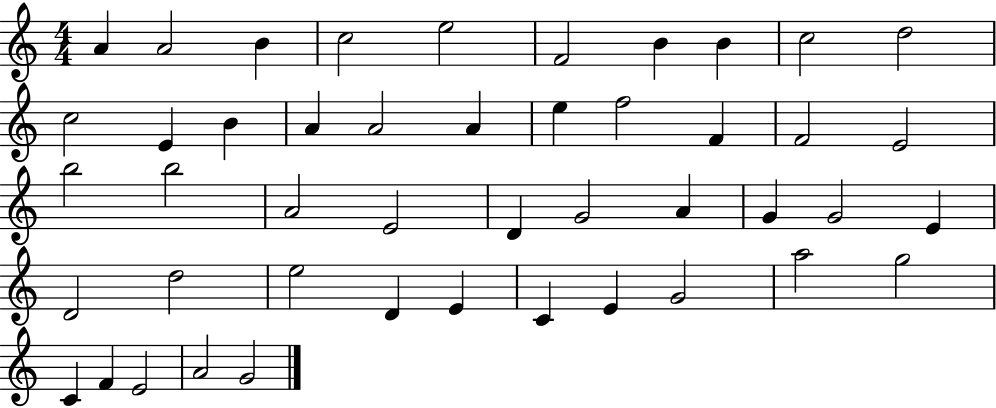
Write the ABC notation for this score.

X:1
T:
M:4/4
L:1/8
K:C
A2 A4 B2 | c4 e4 | F4 B2 B2 | c4 d4 |
c4 E2 B2 | A2 A4 A2 | e2 f4 F2 | F4 E4 |
b4 b4 | A4 E4 | D2 G4 A2 | G2 G4 E2 |
D4 d4 | e4 D2 E2 | C2 E2 G4 | a4 g4 |
C2 F2 E4 | A4 G4 |]